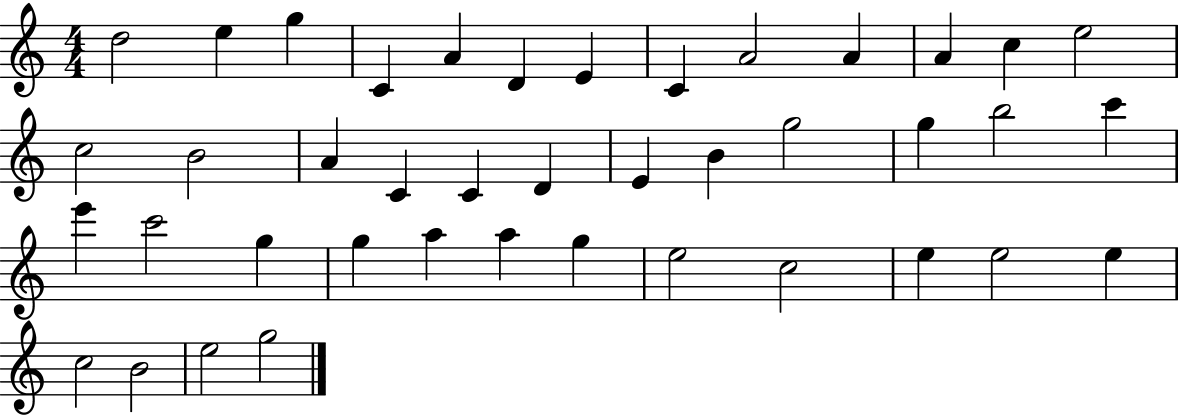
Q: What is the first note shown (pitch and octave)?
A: D5